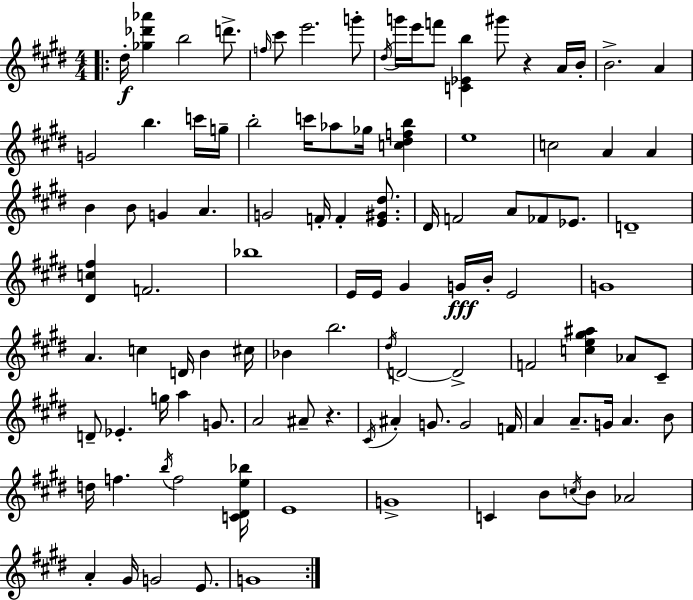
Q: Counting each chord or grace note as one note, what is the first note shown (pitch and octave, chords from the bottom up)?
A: D#5